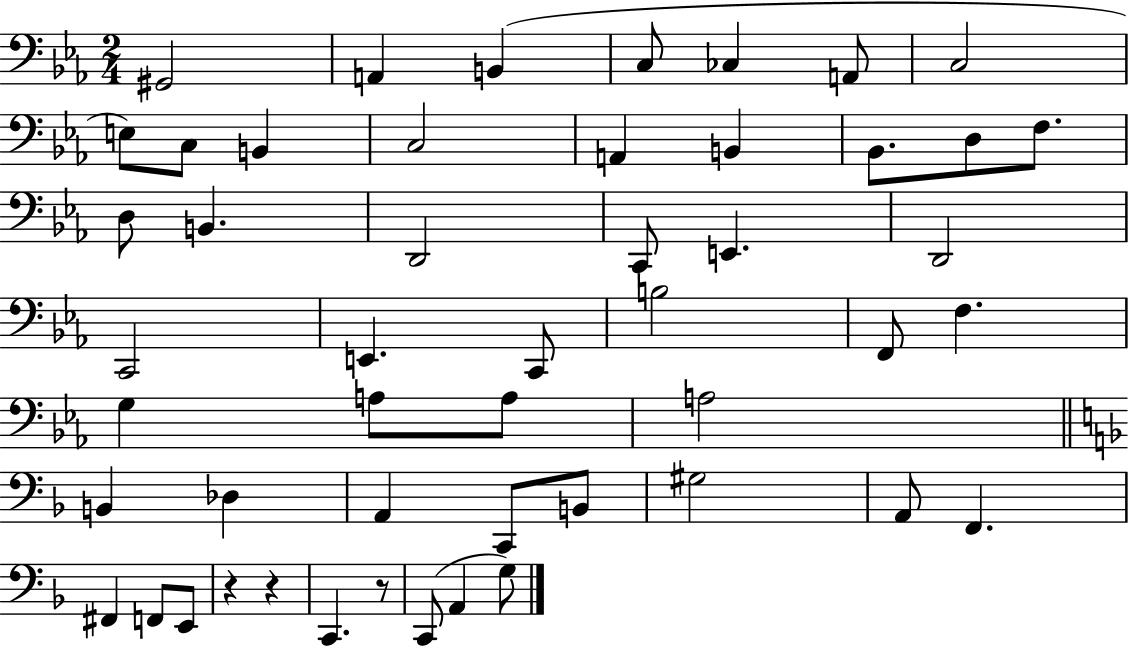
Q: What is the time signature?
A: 2/4